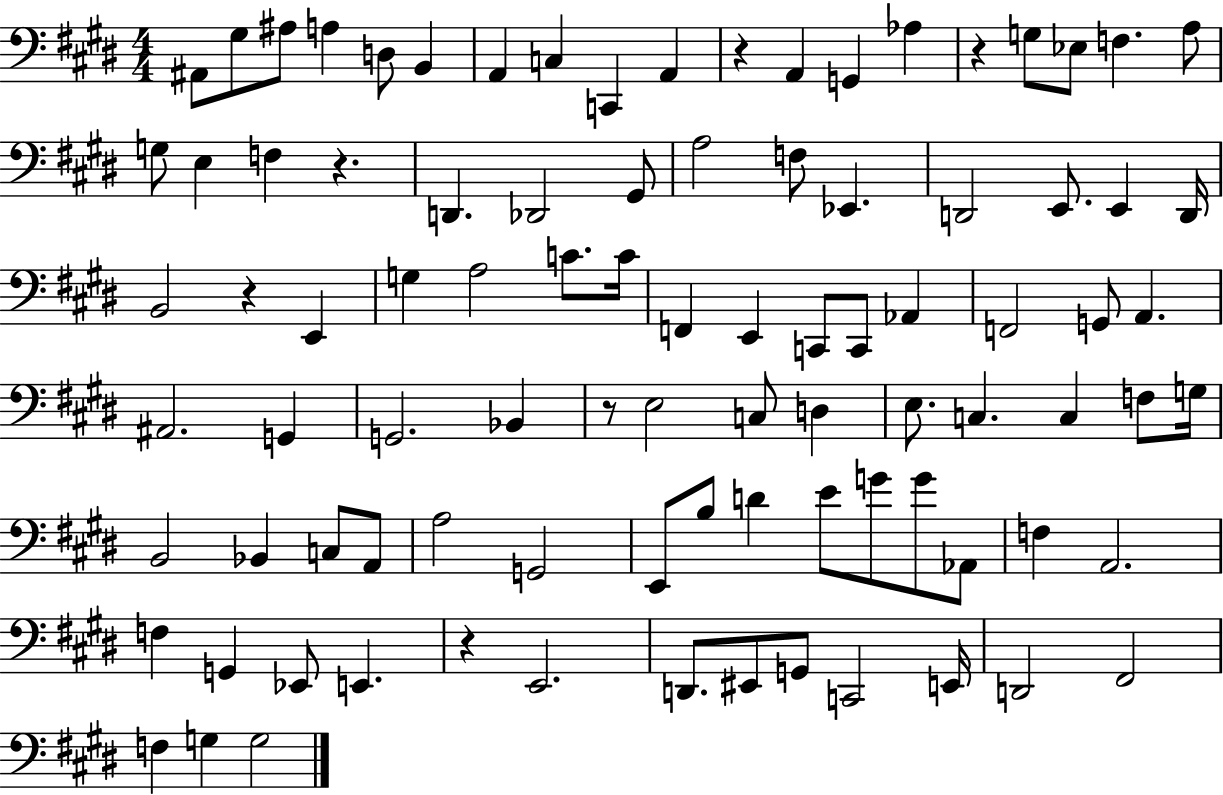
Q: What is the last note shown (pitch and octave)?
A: G3